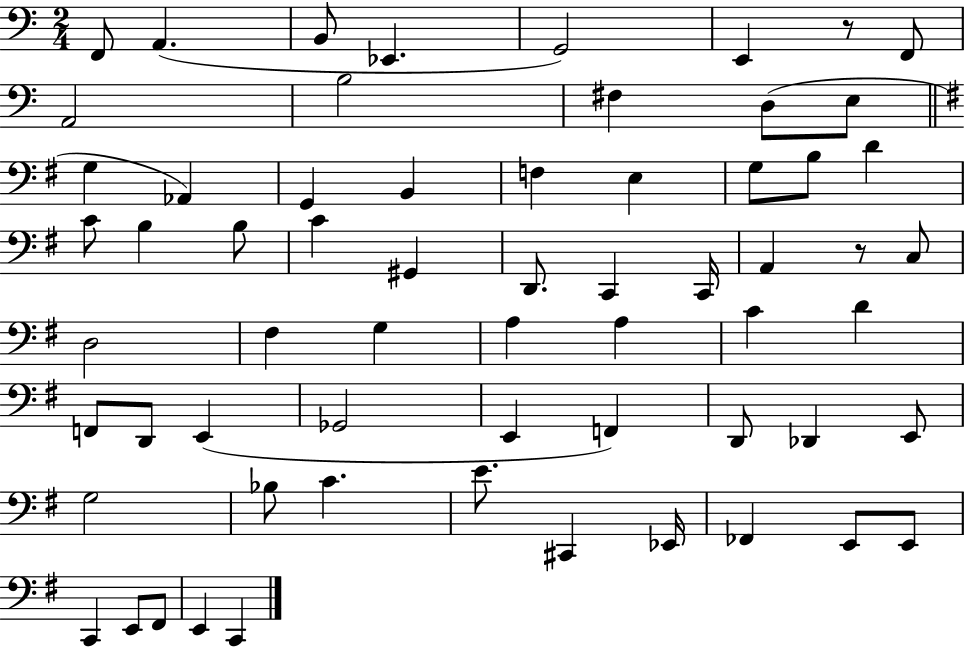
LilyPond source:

{
  \clef bass
  \numericTimeSignature
  \time 2/4
  \key c \major
  f,8 a,4.( | b,8 ees,4. | g,2) | e,4 r8 f,8 | \break a,2 | b2 | fis4 d8( e8 | \bar "||" \break \key g \major g4 aes,4) | g,4 b,4 | f4 e4 | g8 b8 d'4 | \break c'8 b4 b8 | c'4 gis,4 | d,8. c,4 c,16 | a,4 r8 c8 | \break d2 | fis4 g4 | a4 a4 | c'4 d'4 | \break f,8 d,8 e,4( | ges,2 | e,4 f,4) | d,8 des,4 e,8 | \break g2 | bes8 c'4. | e'8. cis,4 ees,16 | fes,4 e,8 e,8 | \break c,4 e,8 fis,8 | e,4 c,4 | \bar "|."
}